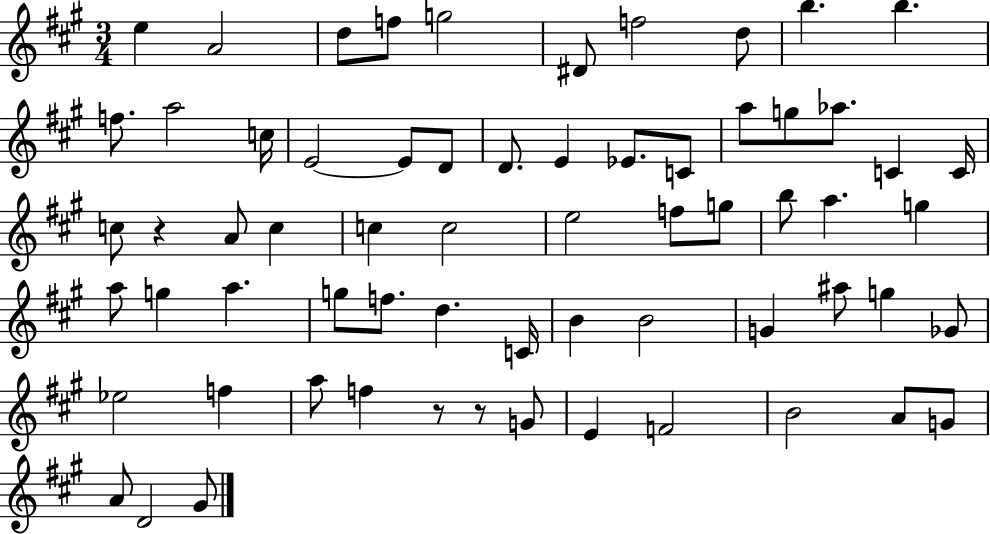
E5/q A4/h D5/e F5/e G5/h D#4/e F5/h D5/e B5/q. B5/q. F5/e. A5/h C5/s E4/h E4/e D4/e D4/e. E4/q Eb4/e. C4/e A5/e G5/e Ab5/e. C4/q C4/s C5/e R/q A4/e C5/q C5/q C5/h E5/h F5/e G5/e B5/e A5/q. G5/q A5/e G5/q A5/q. G5/e F5/e. D5/q. C4/s B4/q B4/h G4/q A#5/e G5/q Gb4/e Eb5/h F5/q A5/e F5/q R/e R/e G4/e E4/q F4/h B4/h A4/e G4/e A4/e D4/h G#4/e